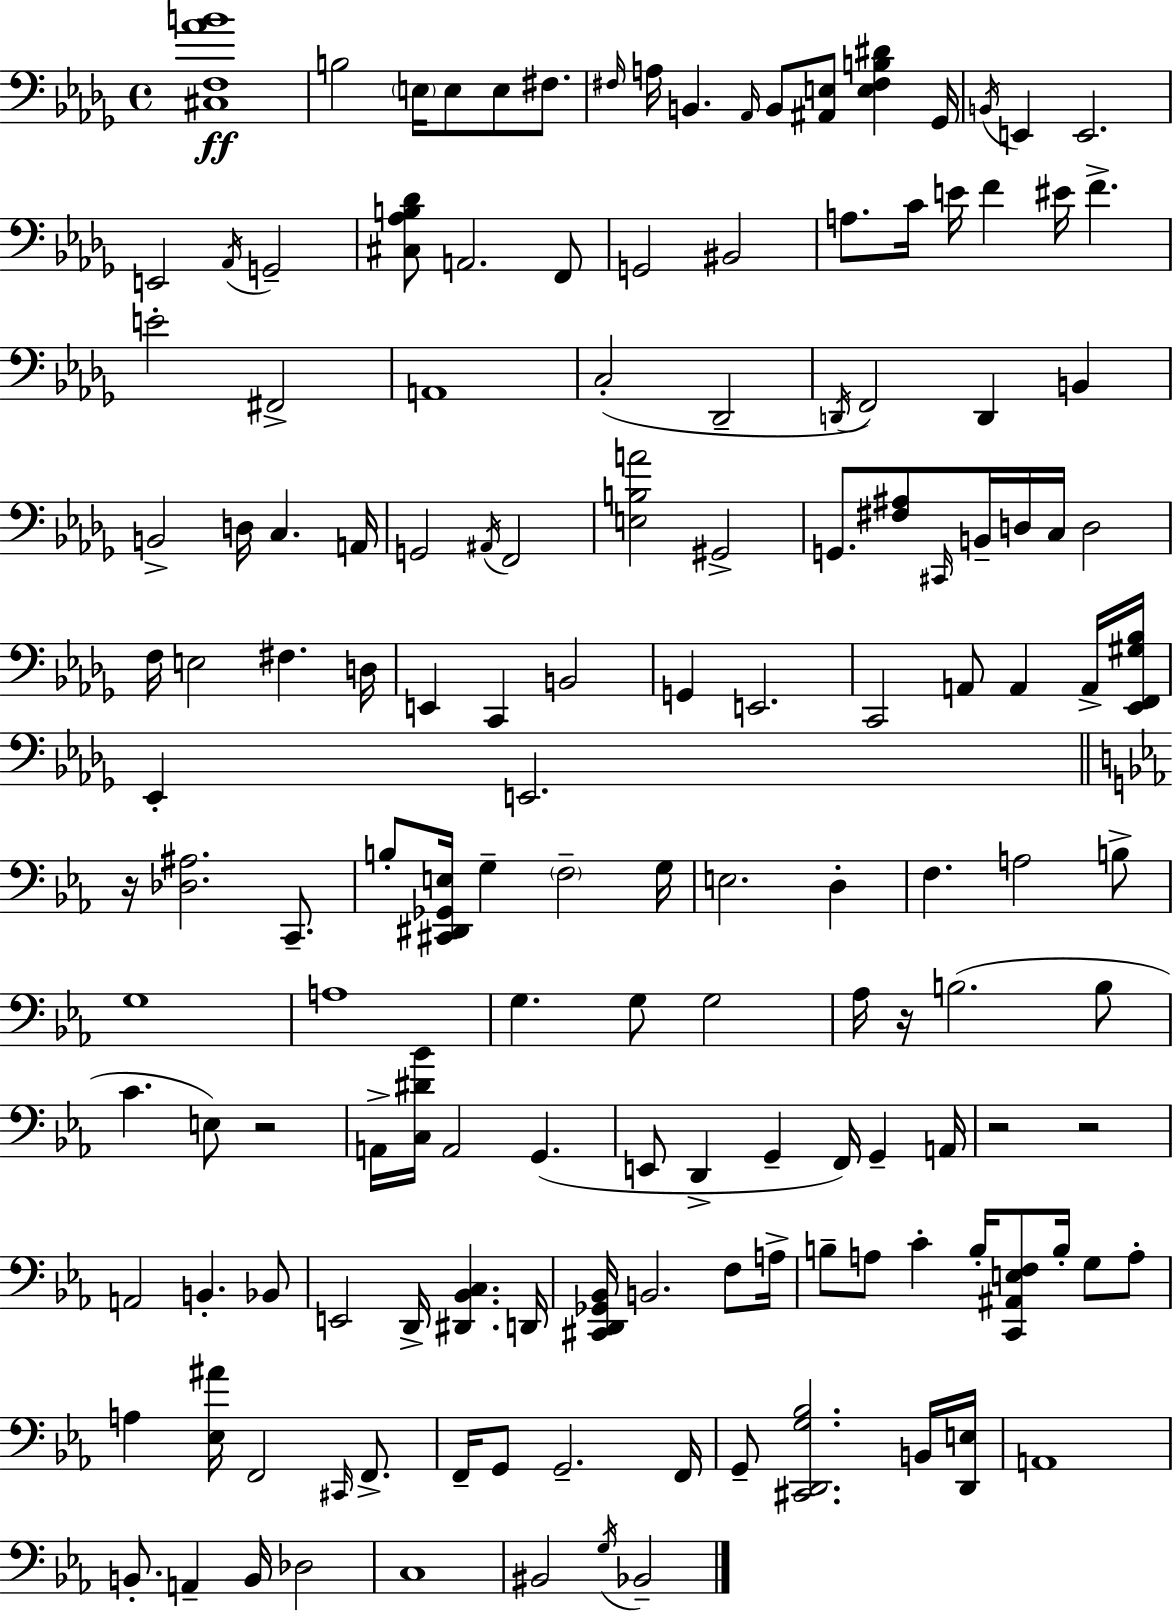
[C#3,F3,Ab4,B4]/w B3/h E3/s E3/e E3/e F#3/e. {F#3/s} A3/s B2/q. {Ab2/s} B2/e [A#2,E3]/e [E3,F#3,B3,D#4]/q Gb2/s {B2/s} E2/q E2/h. E2/h {Ab2/s} G2/h [C#3,Ab3,B3,Db4]/e A2/h. F2/e G2/h B#2/h A3/e. C4/s E4/s F4/q E#4/s F4/q. E4/h F#2/h A2/w C3/h Db2/h {D2/s} F2/h D2/q B2/q B2/h D3/s C3/q. A2/s G2/h {A#2/s} F2/h [E3,B3,A4]/h G#2/h G2/e. [F#3,A#3]/e {C#2/s} B2/s D3/s C3/s D3/h F3/s E3/h F#3/q. D3/s E2/q C2/q B2/h G2/q E2/h. C2/h A2/e A2/q A2/s [Eb2,F2,G#3,Bb3]/s Eb2/q E2/h. R/s [Db3,A#3]/h. C2/e. B3/e [C#2,D#2,Gb2,E3]/s G3/q F3/h G3/s E3/h. D3/q F3/q. A3/h B3/e G3/w A3/w G3/q. G3/e G3/h Ab3/s R/s B3/h. B3/e C4/q. E3/e R/h A2/s [C3,D#4,Bb4]/s A2/h G2/q. E2/e D2/q G2/q F2/s G2/q A2/s R/h R/h A2/h B2/q. Bb2/e E2/h D2/s [D#2,Bb2,C3]/q. D2/s [C#2,D2,Gb2,Bb2]/s B2/h. F3/e A3/s B3/e A3/e C4/q B3/s [C2,A#2,E3,F3]/e B3/s G3/e A3/e A3/q [Eb3,A#4]/s F2/h {C#2/s} F2/e. F2/s G2/e G2/h. F2/s G2/e [C#2,D2,G3,Bb3]/h. B2/s [D2,E3]/s A2/w B2/e. A2/q B2/s Db3/h C3/w B#2/h {G3/s} Bb2/h